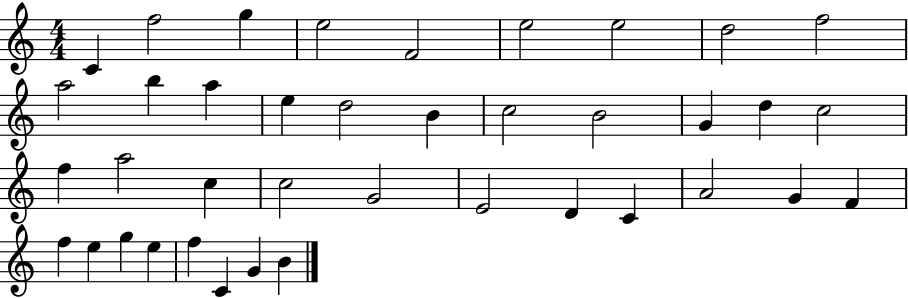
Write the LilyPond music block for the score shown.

{
  \clef treble
  \numericTimeSignature
  \time 4/4
  \key c \major
  c'4 f''2 g''4 | e''2 f'2 | e''2 e''2 | d''2 f''2 | \break a''2 b''4 a''4 | e''4 d''2 b'4 | c''2 b'2 | g'4 d''4 c''2 | \break f''4 a''2 c''4 | c''2 g'2 | e'2 d'4 c'4 | a'2 g'4 f'4 | \break f''4 e''4 g''4 e''4 | f''4 c'4 g'4 b'4 | \bar "|."
}